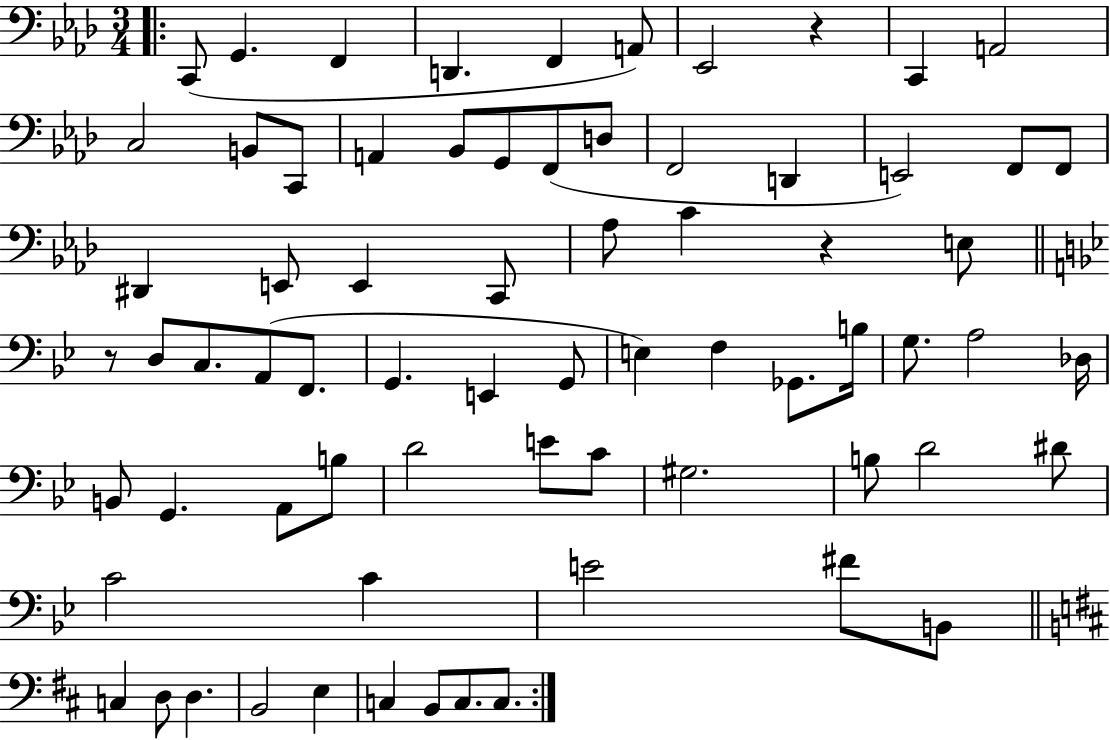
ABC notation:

X:1
T:
M:3/4
L:1/8
K:Ab clef=bass
|: (C,, G,,3 F,,2 | =D,,3 F,,2 =A,,) | E,,4 z2 | C,,2 =A,,4 |
C,4 =B,, C,, | =A,,2 B,, G,, (F,, =D, | F,,4 =D,,2 | =E,,4) F,, F,, |
^D,,2 =E,, =E,,2 C,, | A, C2 z2 =E, ||
K:Gm clef=bass
z D, C,3/2 (A,, F,,3/2 | G,,3 =E,,2 G,, | =E,2) F,2 _G,,3/2 =B,/2 | G,3/2 A,4 _D,/2 |
=B,, G,,3 A,, =B, | D4 =E C | ^G,6 | =B, D4 ^D |
C4 C2 | =E4 ^F =B,, ||
K:D clef=bass
=C,2 D, D,3 | B,,4 E,2 | =C,2 B,, =C,3/2 =C,3/2 :|